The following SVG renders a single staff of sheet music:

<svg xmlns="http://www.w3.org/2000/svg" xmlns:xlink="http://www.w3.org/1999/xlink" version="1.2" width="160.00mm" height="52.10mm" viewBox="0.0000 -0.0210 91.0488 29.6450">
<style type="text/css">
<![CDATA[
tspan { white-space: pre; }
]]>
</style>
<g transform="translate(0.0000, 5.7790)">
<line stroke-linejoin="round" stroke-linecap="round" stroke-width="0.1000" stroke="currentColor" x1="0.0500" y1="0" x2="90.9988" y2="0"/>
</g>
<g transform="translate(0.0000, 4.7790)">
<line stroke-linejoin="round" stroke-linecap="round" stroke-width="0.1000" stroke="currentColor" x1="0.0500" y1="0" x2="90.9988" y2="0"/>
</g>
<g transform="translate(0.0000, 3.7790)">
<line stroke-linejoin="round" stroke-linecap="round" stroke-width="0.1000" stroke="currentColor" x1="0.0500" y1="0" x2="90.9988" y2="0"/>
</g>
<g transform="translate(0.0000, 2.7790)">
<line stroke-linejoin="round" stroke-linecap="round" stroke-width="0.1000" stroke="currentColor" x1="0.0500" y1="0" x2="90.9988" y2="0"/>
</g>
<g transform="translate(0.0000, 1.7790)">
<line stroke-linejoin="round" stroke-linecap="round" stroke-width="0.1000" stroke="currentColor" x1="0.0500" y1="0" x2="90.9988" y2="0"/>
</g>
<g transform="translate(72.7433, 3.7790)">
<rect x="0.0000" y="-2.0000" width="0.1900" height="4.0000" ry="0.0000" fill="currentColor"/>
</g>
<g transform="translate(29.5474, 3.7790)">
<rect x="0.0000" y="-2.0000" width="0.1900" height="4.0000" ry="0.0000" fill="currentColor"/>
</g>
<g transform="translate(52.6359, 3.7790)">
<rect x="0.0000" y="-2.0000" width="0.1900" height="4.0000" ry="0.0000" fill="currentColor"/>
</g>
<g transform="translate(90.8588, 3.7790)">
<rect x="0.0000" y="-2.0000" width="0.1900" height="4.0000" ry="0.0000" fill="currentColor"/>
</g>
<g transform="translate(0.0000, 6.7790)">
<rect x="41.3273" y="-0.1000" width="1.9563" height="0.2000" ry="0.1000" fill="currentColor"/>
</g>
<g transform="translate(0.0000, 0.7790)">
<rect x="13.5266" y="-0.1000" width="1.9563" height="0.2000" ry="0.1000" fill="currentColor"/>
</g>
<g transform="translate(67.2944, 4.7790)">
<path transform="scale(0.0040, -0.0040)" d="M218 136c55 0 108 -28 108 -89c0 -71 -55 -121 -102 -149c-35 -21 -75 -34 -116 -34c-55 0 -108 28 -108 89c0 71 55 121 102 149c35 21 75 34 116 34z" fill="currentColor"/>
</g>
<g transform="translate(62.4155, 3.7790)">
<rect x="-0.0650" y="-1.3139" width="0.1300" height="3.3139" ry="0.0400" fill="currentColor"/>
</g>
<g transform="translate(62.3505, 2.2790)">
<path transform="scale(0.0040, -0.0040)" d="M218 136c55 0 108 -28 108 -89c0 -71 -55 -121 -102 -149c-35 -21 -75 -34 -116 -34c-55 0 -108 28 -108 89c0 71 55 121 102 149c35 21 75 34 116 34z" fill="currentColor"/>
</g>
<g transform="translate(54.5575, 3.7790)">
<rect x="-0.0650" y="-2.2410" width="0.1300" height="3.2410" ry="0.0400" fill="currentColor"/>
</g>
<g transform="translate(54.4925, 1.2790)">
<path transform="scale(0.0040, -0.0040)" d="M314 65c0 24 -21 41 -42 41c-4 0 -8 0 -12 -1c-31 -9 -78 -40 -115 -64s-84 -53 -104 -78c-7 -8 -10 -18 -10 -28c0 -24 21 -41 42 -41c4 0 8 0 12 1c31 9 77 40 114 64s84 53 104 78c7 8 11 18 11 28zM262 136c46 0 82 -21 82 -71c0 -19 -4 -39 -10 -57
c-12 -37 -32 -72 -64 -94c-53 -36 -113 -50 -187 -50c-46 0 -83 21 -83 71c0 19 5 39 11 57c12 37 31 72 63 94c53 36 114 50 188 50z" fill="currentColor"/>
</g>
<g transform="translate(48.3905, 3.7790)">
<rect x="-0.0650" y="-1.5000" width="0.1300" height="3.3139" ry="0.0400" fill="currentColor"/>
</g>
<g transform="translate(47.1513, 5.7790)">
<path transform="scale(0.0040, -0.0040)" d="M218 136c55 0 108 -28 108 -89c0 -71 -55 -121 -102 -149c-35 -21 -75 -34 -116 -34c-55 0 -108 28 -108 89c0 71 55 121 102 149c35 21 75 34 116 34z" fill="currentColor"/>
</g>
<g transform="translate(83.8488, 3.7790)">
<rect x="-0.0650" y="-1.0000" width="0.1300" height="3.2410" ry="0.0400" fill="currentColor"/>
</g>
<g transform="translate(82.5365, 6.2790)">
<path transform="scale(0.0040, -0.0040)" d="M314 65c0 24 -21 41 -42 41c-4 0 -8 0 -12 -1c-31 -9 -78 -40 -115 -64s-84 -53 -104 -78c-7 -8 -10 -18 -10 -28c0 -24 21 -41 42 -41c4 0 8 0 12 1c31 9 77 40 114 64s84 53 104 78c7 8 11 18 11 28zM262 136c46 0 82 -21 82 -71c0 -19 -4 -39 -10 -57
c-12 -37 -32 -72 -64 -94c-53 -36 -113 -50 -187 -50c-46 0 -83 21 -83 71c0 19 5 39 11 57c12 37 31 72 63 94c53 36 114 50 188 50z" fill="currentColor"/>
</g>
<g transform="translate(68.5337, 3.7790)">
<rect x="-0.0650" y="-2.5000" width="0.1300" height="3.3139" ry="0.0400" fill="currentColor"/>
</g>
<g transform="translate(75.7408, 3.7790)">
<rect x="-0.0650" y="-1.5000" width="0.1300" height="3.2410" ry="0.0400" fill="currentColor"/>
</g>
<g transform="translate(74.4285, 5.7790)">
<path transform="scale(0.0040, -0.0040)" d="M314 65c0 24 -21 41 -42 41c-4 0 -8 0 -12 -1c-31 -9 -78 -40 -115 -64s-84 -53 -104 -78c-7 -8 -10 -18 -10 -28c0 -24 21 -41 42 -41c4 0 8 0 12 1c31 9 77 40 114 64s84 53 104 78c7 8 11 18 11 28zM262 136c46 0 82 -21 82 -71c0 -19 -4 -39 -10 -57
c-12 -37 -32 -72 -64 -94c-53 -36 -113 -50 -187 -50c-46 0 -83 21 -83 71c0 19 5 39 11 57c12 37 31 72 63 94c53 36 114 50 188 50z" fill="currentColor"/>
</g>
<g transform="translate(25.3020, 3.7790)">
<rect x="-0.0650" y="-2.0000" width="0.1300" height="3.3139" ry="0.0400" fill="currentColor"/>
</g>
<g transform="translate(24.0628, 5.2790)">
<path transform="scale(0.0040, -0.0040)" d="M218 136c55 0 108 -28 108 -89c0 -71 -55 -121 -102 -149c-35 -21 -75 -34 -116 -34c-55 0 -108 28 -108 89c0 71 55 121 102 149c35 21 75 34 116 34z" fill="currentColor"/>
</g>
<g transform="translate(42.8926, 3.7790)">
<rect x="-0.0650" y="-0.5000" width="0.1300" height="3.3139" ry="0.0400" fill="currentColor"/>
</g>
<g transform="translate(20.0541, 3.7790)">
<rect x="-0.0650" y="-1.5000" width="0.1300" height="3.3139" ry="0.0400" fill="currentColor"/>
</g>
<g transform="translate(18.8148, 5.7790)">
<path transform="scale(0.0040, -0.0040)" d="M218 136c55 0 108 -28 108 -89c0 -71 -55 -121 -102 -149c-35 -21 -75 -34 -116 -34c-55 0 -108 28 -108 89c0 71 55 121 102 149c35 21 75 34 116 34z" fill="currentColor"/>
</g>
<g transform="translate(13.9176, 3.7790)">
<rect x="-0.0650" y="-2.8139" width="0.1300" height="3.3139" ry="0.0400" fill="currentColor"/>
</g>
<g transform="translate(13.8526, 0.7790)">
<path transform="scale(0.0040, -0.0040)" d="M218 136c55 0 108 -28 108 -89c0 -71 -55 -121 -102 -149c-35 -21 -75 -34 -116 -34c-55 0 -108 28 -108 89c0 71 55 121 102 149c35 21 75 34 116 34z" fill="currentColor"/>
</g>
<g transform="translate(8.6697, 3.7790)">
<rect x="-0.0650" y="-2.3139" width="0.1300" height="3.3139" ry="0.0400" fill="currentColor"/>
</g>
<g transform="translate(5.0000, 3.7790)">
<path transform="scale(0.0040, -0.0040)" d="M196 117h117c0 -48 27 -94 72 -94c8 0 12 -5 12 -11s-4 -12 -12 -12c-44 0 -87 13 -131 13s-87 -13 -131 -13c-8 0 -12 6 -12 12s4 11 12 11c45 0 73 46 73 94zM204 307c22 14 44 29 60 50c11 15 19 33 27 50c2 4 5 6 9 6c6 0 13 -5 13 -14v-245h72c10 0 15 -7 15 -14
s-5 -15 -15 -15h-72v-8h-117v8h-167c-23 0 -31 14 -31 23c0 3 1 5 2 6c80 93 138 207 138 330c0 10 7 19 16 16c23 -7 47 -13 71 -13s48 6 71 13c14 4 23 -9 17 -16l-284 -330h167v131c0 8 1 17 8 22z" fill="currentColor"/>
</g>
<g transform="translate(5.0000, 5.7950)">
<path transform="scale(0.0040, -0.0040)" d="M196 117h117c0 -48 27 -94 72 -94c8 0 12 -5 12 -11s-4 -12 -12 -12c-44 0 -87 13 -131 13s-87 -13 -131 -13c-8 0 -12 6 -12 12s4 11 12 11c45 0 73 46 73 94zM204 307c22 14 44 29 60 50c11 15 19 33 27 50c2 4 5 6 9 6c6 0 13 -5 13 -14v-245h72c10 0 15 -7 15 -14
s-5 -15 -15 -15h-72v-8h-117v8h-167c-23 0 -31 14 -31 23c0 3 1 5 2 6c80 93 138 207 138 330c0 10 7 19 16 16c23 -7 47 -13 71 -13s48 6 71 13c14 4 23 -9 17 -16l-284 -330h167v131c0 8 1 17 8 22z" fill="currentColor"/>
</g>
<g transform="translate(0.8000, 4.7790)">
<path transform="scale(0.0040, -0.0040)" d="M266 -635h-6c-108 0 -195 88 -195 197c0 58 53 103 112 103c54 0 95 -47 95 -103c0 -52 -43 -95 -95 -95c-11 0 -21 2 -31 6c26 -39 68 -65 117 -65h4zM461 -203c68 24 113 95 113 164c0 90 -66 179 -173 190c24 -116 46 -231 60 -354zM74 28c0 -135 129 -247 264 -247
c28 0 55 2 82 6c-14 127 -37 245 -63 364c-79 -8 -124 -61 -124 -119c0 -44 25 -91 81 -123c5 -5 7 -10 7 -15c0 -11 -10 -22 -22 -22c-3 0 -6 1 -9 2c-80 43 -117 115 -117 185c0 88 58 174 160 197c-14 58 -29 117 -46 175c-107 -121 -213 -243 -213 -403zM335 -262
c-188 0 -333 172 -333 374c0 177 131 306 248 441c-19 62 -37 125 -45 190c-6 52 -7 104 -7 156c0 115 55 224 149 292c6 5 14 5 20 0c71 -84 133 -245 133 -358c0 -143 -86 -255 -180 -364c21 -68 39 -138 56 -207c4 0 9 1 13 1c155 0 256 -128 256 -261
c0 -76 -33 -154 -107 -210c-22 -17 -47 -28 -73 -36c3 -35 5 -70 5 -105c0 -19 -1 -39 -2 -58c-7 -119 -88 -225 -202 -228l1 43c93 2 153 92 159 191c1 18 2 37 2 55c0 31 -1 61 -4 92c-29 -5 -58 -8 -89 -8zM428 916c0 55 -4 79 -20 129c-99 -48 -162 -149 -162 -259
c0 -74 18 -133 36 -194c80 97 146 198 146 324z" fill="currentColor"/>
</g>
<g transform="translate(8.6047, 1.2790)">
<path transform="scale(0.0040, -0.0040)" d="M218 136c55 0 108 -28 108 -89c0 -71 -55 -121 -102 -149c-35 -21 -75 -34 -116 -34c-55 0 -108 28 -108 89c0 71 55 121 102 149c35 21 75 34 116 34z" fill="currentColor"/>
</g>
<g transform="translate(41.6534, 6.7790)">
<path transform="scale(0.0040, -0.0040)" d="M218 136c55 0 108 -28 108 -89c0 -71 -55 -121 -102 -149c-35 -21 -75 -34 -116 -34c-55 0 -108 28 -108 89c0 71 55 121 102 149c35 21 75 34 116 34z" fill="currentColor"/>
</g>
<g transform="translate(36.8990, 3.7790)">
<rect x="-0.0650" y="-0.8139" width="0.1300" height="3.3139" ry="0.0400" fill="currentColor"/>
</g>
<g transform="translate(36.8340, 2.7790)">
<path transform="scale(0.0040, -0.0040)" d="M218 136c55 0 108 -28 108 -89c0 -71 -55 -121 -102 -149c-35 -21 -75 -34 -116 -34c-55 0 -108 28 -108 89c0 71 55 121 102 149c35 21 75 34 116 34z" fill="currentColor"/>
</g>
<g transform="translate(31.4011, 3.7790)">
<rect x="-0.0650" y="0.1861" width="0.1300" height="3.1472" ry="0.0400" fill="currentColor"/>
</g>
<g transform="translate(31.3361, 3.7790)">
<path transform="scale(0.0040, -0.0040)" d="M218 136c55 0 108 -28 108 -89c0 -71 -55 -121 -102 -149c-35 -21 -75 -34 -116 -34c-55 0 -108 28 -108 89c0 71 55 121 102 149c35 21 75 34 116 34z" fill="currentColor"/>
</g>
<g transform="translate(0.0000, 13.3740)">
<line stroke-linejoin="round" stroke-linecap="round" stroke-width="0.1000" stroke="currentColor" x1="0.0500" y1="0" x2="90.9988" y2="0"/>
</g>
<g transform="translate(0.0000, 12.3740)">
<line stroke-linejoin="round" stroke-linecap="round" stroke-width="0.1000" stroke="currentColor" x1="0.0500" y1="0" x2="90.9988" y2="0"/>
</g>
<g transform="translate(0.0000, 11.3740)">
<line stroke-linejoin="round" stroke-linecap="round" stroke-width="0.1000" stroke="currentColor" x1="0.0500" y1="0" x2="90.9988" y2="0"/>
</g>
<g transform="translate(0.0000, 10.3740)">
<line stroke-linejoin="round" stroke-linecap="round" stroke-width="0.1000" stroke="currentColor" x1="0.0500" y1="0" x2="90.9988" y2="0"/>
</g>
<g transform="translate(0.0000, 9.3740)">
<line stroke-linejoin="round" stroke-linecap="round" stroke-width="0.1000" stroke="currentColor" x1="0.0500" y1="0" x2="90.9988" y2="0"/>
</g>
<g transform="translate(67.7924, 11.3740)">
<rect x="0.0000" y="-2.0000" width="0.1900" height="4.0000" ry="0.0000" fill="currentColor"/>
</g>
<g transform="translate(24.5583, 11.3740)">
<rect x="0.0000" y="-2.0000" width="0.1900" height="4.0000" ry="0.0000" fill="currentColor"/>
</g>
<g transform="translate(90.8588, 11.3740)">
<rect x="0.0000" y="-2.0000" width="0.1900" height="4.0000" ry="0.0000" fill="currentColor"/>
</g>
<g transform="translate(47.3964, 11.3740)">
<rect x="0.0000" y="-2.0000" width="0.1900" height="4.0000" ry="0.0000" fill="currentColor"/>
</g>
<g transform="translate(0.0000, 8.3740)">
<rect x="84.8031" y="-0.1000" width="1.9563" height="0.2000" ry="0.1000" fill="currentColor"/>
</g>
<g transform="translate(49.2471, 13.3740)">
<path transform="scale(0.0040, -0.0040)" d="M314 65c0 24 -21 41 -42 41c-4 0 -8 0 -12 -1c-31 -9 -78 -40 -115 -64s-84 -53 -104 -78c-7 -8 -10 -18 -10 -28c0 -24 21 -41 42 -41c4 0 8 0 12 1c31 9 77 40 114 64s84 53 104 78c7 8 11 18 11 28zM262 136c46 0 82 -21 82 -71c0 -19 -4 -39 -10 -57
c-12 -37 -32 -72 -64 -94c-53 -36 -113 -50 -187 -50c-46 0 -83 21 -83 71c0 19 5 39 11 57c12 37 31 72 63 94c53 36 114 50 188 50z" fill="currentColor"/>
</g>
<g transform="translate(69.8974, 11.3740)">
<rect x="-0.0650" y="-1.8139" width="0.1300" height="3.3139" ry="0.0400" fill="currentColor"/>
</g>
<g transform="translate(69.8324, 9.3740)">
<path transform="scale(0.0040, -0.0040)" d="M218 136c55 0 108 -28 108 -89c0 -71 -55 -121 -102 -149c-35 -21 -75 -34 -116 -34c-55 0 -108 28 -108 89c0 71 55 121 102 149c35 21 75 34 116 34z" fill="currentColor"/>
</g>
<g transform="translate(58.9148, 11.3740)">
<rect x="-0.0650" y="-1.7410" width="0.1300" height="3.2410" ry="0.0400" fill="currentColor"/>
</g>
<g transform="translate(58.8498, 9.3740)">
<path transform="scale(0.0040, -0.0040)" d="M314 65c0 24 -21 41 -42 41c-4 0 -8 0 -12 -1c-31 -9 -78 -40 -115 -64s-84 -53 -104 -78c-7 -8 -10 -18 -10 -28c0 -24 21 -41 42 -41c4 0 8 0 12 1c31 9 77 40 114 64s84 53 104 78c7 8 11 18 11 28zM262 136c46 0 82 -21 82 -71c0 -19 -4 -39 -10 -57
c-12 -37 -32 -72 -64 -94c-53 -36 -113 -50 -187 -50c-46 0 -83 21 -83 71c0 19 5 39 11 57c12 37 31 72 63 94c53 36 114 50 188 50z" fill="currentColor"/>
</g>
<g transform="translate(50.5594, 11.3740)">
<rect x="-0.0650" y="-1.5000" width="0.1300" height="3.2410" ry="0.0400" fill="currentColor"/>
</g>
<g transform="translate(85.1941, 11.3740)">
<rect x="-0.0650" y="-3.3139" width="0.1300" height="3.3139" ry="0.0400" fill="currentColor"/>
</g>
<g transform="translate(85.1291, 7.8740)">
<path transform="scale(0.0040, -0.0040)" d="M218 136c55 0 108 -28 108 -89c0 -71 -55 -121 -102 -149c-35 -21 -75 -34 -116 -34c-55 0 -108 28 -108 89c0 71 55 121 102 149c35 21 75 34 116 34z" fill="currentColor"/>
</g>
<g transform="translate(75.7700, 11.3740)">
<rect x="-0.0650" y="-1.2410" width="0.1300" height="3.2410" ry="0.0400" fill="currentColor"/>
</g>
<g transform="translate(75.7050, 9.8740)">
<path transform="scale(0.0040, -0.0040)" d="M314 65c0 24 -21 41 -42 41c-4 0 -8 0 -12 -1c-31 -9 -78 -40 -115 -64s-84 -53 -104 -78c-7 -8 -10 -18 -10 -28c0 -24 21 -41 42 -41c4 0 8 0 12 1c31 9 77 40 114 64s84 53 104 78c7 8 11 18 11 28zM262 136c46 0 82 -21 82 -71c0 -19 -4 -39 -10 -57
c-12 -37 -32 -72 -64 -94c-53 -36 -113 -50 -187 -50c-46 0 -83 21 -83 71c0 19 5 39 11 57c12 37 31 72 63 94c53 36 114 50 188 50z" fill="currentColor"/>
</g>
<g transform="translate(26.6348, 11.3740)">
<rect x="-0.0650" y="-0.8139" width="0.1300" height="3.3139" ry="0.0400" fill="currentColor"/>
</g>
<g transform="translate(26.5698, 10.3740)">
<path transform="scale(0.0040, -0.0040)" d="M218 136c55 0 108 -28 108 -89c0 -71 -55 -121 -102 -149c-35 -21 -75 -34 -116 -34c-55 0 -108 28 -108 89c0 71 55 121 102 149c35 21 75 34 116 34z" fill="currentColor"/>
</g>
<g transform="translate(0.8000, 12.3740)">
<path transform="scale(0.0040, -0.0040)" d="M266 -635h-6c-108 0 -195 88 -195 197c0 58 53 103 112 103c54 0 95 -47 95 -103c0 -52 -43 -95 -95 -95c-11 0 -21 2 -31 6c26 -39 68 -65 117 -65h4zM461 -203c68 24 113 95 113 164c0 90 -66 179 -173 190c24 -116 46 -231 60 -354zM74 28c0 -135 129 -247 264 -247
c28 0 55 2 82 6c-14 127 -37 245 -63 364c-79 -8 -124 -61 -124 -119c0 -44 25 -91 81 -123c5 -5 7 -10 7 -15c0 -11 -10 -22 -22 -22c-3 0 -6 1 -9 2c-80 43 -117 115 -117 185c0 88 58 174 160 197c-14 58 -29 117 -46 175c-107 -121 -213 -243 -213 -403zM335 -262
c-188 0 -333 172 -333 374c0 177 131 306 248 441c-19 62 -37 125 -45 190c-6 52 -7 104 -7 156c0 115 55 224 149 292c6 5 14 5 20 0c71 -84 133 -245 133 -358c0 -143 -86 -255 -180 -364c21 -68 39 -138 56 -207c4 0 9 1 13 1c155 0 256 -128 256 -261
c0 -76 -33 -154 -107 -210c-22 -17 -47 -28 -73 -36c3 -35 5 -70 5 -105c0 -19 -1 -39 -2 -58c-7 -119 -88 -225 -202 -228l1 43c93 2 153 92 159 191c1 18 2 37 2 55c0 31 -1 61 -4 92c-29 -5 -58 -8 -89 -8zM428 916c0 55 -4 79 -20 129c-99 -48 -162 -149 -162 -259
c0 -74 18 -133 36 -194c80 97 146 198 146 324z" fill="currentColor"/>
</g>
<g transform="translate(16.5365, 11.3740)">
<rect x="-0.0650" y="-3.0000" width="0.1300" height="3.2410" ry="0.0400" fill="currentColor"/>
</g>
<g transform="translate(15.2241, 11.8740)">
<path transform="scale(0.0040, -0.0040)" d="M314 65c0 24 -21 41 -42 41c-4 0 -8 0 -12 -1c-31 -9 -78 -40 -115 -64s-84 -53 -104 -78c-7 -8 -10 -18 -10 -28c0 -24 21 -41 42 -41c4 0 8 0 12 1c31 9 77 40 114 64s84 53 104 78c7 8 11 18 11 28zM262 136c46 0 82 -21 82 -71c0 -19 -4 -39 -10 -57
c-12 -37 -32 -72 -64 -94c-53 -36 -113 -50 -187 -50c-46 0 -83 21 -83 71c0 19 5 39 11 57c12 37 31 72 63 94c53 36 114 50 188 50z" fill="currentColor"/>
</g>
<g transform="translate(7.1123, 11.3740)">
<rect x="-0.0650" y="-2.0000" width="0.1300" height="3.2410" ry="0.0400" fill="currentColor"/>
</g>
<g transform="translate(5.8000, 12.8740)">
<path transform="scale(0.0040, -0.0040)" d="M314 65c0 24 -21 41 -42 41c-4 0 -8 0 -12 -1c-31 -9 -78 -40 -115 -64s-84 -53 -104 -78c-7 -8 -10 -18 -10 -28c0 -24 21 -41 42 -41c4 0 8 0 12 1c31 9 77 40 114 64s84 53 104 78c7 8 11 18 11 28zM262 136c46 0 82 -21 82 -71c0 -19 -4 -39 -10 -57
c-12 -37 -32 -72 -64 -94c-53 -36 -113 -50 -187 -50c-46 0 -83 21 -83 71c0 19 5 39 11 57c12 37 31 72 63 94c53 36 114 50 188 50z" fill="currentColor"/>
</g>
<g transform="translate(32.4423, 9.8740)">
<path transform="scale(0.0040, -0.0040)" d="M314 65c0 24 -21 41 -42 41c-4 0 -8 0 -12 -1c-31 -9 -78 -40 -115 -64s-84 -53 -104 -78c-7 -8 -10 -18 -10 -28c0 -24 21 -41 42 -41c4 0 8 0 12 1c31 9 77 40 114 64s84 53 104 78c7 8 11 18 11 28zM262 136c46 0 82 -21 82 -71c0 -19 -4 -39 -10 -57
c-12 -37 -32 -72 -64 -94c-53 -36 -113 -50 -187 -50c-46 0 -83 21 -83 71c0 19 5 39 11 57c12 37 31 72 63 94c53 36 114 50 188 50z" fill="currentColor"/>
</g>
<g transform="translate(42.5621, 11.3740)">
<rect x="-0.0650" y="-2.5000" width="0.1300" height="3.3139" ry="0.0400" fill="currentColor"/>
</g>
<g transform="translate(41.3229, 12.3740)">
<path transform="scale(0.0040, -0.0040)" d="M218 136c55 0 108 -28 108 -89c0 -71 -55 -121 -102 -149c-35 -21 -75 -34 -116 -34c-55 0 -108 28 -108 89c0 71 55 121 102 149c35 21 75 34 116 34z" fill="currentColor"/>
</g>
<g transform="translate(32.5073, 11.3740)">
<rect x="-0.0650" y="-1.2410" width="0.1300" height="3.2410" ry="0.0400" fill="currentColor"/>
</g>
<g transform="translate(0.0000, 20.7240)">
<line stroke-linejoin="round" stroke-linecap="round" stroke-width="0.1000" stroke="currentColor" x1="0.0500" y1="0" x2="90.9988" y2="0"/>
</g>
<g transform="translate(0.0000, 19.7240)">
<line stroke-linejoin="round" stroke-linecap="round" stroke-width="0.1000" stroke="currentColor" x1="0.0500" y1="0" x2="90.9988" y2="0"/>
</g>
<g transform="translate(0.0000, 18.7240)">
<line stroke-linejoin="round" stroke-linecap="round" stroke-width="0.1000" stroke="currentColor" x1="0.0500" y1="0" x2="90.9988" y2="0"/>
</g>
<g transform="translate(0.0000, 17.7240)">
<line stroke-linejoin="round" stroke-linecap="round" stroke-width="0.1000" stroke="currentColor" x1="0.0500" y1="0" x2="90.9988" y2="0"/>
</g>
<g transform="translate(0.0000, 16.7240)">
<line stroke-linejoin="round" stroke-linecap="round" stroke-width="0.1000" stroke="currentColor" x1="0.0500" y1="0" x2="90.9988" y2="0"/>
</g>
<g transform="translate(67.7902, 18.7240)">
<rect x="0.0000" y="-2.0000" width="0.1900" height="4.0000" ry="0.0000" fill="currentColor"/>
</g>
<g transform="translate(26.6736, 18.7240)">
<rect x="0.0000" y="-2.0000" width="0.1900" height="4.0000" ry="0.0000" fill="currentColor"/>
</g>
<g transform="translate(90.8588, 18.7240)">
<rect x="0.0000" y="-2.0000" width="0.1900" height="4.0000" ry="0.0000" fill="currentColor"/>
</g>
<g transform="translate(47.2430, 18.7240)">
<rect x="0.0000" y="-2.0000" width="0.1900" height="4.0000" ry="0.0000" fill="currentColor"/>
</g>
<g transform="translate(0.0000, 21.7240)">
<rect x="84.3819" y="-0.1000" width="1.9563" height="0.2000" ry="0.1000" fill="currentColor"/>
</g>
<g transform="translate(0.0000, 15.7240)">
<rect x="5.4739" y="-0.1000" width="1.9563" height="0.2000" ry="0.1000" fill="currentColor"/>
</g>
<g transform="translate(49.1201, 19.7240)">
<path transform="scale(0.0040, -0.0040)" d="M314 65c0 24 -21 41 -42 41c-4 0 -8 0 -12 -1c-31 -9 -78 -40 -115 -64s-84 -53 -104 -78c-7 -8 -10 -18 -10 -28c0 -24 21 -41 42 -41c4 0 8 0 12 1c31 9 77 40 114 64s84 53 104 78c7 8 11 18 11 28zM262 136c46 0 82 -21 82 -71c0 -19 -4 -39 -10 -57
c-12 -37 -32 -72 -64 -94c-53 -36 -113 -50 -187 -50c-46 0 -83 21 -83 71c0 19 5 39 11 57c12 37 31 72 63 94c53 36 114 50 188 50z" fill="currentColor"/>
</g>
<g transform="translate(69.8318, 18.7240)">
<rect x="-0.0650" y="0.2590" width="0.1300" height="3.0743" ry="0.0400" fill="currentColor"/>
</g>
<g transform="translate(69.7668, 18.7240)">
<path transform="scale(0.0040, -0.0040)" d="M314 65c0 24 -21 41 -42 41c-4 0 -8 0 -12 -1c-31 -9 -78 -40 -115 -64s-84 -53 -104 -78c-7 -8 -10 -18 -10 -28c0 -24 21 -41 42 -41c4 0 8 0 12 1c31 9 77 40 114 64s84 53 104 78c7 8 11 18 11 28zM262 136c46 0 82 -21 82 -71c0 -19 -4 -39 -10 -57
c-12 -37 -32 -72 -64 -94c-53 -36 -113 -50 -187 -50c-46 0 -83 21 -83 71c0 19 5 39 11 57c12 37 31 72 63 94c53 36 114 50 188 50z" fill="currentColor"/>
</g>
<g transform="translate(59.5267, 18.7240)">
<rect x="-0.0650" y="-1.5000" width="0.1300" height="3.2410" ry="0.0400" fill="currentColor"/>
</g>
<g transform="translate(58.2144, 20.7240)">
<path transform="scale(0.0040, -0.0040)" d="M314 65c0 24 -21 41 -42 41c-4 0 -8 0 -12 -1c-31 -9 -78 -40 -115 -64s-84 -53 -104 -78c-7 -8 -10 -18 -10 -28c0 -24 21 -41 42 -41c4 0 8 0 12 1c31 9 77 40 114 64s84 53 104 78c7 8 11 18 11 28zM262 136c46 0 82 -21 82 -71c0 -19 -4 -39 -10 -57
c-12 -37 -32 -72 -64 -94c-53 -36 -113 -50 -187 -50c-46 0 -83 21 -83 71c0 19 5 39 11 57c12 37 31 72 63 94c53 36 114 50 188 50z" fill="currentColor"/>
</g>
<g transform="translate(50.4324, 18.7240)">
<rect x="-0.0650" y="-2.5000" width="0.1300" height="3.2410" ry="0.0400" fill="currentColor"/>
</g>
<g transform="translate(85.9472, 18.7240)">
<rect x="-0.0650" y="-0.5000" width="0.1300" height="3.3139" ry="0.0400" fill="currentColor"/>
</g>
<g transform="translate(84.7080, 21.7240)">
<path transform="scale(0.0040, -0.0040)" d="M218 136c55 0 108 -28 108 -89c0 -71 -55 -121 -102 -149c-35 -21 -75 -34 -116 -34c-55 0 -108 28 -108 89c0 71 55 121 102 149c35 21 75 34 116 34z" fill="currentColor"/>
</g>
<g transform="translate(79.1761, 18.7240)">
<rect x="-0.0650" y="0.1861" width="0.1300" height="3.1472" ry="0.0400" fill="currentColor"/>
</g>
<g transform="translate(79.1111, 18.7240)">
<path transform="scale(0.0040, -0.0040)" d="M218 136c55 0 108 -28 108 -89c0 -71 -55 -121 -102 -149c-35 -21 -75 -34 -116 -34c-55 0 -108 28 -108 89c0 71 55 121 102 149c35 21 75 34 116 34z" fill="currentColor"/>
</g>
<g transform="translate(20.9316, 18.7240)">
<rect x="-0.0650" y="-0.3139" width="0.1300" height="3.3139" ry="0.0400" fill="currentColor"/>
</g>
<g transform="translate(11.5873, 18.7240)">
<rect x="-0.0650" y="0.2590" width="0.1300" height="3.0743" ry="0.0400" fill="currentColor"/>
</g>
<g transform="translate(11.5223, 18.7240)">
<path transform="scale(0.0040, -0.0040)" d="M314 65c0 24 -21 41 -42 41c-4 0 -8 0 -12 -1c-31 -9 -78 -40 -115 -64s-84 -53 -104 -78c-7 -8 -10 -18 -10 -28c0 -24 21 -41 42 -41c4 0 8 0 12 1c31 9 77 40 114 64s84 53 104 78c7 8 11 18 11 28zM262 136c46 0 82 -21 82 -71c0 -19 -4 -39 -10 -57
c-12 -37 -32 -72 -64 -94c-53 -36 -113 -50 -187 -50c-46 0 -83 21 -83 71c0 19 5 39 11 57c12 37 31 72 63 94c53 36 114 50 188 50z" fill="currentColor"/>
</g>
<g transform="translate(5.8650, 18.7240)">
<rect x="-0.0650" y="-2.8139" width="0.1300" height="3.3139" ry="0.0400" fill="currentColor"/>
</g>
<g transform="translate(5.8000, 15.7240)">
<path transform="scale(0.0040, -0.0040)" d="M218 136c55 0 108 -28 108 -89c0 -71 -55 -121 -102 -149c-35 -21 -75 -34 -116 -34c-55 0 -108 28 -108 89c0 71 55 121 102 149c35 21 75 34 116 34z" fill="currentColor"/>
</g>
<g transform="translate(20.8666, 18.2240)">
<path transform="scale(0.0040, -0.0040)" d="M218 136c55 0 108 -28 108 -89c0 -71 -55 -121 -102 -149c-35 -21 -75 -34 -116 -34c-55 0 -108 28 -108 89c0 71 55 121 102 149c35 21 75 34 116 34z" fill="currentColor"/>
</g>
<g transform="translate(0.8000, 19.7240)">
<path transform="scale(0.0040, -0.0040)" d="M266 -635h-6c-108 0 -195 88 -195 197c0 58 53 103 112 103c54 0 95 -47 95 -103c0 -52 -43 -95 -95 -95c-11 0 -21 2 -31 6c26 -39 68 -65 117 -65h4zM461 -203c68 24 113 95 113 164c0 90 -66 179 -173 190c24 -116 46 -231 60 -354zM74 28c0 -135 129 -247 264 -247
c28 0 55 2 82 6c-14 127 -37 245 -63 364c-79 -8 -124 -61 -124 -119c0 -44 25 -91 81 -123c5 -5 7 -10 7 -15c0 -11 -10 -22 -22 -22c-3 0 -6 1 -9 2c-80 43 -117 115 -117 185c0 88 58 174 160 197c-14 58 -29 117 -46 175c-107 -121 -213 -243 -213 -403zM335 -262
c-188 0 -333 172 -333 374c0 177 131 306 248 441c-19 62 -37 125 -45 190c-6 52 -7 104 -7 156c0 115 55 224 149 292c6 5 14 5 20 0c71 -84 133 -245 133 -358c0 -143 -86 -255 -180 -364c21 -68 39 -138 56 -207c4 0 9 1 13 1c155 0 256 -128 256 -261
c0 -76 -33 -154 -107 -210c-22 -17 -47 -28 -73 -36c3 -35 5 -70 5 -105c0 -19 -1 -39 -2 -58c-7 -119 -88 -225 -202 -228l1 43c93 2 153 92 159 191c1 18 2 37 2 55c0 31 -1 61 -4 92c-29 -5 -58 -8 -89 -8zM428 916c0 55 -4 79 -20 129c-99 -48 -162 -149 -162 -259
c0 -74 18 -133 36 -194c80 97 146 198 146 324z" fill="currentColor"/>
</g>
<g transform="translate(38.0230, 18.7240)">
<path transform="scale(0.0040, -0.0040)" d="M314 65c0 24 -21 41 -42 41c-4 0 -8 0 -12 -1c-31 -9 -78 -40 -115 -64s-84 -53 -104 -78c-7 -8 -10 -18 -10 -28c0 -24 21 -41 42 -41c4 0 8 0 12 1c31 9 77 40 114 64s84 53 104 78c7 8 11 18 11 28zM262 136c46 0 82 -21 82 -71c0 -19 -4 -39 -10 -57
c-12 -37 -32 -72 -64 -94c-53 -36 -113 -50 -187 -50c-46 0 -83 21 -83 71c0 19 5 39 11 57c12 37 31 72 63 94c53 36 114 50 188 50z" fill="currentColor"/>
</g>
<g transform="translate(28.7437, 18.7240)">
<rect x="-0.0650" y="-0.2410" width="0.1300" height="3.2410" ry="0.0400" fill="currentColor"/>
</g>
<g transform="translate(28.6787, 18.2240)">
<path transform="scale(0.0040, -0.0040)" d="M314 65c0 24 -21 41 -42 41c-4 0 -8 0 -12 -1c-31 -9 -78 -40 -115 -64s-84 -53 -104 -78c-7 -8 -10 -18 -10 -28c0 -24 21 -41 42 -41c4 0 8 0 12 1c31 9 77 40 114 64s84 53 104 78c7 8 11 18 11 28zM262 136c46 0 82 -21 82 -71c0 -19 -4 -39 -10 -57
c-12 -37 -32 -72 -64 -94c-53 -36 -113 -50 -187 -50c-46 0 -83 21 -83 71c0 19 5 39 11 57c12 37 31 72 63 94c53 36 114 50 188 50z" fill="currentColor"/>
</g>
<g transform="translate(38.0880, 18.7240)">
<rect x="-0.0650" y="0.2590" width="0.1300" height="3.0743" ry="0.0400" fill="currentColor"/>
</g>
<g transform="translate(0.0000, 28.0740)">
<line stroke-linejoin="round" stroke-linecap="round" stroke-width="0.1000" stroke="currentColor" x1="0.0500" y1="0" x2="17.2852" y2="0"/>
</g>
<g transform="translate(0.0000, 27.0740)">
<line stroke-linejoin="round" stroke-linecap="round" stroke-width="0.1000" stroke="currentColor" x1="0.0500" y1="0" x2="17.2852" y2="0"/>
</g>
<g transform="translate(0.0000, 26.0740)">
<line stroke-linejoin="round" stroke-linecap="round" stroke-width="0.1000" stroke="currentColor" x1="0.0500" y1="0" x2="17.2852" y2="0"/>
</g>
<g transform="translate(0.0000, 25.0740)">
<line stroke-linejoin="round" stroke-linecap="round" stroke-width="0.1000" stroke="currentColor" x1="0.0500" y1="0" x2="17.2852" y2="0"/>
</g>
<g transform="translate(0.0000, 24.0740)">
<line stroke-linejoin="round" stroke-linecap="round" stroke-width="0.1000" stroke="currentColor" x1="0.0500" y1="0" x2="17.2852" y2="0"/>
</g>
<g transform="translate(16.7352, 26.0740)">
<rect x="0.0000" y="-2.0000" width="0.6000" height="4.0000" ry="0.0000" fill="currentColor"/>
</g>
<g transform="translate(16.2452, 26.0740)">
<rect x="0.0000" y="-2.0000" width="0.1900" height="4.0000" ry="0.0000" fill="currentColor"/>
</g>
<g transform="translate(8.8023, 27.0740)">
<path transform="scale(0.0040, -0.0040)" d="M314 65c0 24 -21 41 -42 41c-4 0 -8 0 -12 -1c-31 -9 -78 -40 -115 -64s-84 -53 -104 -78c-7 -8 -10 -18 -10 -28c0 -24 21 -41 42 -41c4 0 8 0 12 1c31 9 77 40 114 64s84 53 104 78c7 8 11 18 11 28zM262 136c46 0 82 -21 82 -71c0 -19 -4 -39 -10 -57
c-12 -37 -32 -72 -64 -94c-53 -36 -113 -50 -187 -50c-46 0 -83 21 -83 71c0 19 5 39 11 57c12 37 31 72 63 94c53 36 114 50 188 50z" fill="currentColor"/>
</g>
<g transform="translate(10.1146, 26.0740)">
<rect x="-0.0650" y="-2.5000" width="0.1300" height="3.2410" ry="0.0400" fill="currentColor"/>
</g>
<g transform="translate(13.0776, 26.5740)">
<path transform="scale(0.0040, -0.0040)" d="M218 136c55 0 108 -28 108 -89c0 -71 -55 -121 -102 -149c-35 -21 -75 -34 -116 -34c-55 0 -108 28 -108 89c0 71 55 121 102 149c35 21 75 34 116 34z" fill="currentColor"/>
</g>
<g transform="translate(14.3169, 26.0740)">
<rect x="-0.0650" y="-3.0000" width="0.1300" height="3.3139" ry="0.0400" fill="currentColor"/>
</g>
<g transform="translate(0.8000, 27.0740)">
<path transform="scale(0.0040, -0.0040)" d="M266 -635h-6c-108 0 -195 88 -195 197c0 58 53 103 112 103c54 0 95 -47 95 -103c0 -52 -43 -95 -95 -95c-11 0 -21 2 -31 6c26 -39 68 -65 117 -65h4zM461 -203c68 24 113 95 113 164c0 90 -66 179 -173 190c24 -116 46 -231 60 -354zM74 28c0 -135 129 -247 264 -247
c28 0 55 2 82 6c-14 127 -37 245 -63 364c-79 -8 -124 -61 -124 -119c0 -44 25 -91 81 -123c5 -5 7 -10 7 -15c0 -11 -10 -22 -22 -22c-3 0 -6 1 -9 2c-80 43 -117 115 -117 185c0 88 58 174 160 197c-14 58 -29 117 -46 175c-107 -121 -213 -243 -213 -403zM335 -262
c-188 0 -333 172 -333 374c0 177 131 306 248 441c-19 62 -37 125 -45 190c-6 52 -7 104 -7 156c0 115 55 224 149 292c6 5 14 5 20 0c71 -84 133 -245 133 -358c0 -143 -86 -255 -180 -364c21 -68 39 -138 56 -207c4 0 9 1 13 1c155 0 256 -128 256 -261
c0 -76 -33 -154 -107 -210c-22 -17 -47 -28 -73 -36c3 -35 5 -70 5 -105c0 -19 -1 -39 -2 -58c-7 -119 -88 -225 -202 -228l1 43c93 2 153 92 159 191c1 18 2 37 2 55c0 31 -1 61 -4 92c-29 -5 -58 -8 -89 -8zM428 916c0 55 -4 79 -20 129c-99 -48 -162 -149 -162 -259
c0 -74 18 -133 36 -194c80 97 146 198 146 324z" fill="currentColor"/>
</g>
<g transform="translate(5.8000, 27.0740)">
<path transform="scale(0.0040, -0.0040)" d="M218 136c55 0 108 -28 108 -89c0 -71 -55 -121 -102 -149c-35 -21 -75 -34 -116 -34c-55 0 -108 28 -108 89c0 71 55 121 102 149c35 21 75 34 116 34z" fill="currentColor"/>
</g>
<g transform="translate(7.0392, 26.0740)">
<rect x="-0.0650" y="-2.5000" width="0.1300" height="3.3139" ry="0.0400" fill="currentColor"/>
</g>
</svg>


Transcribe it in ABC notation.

X:1
T:
M:4/4
L:1/8
K:C
g2 a2 E2 F2 | B2 d2 C2 E2 | g4 e2 G2 | E4 D4 |
F4 A4 | d2 e4 G2 | E4 f4 | f2 e4 b2 |
a2 B4 c2 | c4 B4 | G4 E4 | B4 B2 C2 |
G2 G4 A2 |]